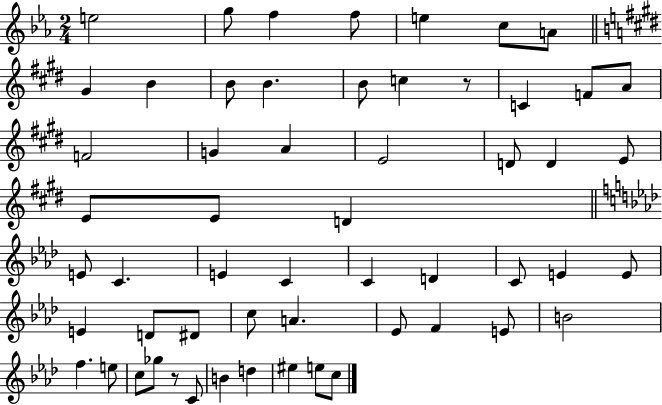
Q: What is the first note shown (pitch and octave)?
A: E5